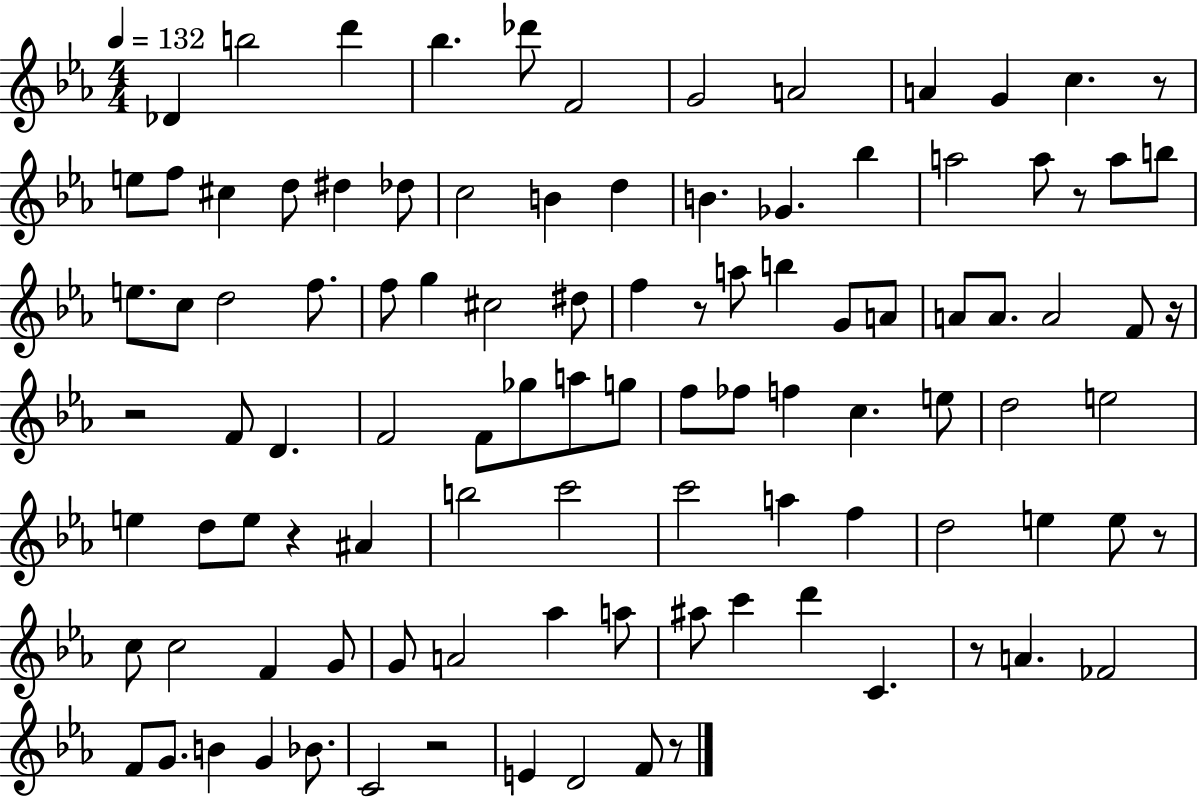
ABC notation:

X:1
T:
M:4/4
L:1/8
Q:1/4=132
K:Eb
_D2 =b4 =d'2 | b3 _d' F4 | G4 =A4 | =A2 G2 c3 z |
=e f ^c2 d ^d2 _d | c4 =B2 d2 | =B3 _G3 _b2 | =a4 =a z =a =b |
=e3/2 c d4 f3/2 | f g2 ^c4 ^d | f2 z =a =b2 G =A | =A =A3/2 =A4 F z/2 |
z4 F D3 | F4 F _g =a =g | f _f =f2 c3 =e | d4 =e4 |
=e2 d =e z2 ^A2 | =b4 c'4 | c'4 =a2 f2 | d4 =e2 =e z |
c c4 F2 G | G =A4 _a2 =a | ^a c'2 d'2 C3 | z =A3 _F4 |
F G3/2 =B2 G2 _B3/2 | C4 z4 | =E2 D4 F z |]